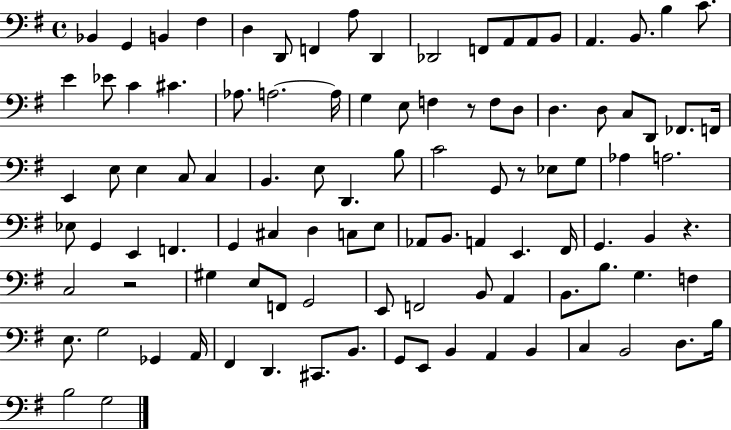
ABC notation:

X:1
T:
M:C
L:1/8
K:G clef=bass
_B,,2 G,,2 =B,,2 F,2 | D,2 D,, =F,,2 A, D,,2 | _D,,4 =F,, A,, A,, B,, | A,,3 B,,3/2 B,2 C3/2 |
E2 _E C2 ^C3 | _A,3/2 =A,6- =A,/2 | G,2 E, =F,2 z =F, D, | D,3 D, C, D,, _F,,3/2 =F,,/2 |
E,,2 E, E,2 C, C,2 | B,,3 E, D,,3 B, | C4 G,, z _E, G, | _A,2 =A,6 |
_E, G,,2 =E,,2 =F,,3 | G,,2 ^C,2 D,2 =C, E, | _A,, B,,3/2 =A,,2 E,,3 F,,/2 | G,,3 B,,2 z3 |
C,4 z4 | ^G,2 E, =F,, =G,,4 | E,, =F,,4 B,, A,,2 | B,,3/2 B,3/2 G,3 =F,2 |
E,3/2 G,4 _G,,2 A,,/2 | F,,2 D,,3 ^C,,3/2 B,,3/2 | G,, E,, B,,2 A,,2 B,,2 | C,2 B,,4 D,3/2 B,/2 |
B,4 G,4 |]